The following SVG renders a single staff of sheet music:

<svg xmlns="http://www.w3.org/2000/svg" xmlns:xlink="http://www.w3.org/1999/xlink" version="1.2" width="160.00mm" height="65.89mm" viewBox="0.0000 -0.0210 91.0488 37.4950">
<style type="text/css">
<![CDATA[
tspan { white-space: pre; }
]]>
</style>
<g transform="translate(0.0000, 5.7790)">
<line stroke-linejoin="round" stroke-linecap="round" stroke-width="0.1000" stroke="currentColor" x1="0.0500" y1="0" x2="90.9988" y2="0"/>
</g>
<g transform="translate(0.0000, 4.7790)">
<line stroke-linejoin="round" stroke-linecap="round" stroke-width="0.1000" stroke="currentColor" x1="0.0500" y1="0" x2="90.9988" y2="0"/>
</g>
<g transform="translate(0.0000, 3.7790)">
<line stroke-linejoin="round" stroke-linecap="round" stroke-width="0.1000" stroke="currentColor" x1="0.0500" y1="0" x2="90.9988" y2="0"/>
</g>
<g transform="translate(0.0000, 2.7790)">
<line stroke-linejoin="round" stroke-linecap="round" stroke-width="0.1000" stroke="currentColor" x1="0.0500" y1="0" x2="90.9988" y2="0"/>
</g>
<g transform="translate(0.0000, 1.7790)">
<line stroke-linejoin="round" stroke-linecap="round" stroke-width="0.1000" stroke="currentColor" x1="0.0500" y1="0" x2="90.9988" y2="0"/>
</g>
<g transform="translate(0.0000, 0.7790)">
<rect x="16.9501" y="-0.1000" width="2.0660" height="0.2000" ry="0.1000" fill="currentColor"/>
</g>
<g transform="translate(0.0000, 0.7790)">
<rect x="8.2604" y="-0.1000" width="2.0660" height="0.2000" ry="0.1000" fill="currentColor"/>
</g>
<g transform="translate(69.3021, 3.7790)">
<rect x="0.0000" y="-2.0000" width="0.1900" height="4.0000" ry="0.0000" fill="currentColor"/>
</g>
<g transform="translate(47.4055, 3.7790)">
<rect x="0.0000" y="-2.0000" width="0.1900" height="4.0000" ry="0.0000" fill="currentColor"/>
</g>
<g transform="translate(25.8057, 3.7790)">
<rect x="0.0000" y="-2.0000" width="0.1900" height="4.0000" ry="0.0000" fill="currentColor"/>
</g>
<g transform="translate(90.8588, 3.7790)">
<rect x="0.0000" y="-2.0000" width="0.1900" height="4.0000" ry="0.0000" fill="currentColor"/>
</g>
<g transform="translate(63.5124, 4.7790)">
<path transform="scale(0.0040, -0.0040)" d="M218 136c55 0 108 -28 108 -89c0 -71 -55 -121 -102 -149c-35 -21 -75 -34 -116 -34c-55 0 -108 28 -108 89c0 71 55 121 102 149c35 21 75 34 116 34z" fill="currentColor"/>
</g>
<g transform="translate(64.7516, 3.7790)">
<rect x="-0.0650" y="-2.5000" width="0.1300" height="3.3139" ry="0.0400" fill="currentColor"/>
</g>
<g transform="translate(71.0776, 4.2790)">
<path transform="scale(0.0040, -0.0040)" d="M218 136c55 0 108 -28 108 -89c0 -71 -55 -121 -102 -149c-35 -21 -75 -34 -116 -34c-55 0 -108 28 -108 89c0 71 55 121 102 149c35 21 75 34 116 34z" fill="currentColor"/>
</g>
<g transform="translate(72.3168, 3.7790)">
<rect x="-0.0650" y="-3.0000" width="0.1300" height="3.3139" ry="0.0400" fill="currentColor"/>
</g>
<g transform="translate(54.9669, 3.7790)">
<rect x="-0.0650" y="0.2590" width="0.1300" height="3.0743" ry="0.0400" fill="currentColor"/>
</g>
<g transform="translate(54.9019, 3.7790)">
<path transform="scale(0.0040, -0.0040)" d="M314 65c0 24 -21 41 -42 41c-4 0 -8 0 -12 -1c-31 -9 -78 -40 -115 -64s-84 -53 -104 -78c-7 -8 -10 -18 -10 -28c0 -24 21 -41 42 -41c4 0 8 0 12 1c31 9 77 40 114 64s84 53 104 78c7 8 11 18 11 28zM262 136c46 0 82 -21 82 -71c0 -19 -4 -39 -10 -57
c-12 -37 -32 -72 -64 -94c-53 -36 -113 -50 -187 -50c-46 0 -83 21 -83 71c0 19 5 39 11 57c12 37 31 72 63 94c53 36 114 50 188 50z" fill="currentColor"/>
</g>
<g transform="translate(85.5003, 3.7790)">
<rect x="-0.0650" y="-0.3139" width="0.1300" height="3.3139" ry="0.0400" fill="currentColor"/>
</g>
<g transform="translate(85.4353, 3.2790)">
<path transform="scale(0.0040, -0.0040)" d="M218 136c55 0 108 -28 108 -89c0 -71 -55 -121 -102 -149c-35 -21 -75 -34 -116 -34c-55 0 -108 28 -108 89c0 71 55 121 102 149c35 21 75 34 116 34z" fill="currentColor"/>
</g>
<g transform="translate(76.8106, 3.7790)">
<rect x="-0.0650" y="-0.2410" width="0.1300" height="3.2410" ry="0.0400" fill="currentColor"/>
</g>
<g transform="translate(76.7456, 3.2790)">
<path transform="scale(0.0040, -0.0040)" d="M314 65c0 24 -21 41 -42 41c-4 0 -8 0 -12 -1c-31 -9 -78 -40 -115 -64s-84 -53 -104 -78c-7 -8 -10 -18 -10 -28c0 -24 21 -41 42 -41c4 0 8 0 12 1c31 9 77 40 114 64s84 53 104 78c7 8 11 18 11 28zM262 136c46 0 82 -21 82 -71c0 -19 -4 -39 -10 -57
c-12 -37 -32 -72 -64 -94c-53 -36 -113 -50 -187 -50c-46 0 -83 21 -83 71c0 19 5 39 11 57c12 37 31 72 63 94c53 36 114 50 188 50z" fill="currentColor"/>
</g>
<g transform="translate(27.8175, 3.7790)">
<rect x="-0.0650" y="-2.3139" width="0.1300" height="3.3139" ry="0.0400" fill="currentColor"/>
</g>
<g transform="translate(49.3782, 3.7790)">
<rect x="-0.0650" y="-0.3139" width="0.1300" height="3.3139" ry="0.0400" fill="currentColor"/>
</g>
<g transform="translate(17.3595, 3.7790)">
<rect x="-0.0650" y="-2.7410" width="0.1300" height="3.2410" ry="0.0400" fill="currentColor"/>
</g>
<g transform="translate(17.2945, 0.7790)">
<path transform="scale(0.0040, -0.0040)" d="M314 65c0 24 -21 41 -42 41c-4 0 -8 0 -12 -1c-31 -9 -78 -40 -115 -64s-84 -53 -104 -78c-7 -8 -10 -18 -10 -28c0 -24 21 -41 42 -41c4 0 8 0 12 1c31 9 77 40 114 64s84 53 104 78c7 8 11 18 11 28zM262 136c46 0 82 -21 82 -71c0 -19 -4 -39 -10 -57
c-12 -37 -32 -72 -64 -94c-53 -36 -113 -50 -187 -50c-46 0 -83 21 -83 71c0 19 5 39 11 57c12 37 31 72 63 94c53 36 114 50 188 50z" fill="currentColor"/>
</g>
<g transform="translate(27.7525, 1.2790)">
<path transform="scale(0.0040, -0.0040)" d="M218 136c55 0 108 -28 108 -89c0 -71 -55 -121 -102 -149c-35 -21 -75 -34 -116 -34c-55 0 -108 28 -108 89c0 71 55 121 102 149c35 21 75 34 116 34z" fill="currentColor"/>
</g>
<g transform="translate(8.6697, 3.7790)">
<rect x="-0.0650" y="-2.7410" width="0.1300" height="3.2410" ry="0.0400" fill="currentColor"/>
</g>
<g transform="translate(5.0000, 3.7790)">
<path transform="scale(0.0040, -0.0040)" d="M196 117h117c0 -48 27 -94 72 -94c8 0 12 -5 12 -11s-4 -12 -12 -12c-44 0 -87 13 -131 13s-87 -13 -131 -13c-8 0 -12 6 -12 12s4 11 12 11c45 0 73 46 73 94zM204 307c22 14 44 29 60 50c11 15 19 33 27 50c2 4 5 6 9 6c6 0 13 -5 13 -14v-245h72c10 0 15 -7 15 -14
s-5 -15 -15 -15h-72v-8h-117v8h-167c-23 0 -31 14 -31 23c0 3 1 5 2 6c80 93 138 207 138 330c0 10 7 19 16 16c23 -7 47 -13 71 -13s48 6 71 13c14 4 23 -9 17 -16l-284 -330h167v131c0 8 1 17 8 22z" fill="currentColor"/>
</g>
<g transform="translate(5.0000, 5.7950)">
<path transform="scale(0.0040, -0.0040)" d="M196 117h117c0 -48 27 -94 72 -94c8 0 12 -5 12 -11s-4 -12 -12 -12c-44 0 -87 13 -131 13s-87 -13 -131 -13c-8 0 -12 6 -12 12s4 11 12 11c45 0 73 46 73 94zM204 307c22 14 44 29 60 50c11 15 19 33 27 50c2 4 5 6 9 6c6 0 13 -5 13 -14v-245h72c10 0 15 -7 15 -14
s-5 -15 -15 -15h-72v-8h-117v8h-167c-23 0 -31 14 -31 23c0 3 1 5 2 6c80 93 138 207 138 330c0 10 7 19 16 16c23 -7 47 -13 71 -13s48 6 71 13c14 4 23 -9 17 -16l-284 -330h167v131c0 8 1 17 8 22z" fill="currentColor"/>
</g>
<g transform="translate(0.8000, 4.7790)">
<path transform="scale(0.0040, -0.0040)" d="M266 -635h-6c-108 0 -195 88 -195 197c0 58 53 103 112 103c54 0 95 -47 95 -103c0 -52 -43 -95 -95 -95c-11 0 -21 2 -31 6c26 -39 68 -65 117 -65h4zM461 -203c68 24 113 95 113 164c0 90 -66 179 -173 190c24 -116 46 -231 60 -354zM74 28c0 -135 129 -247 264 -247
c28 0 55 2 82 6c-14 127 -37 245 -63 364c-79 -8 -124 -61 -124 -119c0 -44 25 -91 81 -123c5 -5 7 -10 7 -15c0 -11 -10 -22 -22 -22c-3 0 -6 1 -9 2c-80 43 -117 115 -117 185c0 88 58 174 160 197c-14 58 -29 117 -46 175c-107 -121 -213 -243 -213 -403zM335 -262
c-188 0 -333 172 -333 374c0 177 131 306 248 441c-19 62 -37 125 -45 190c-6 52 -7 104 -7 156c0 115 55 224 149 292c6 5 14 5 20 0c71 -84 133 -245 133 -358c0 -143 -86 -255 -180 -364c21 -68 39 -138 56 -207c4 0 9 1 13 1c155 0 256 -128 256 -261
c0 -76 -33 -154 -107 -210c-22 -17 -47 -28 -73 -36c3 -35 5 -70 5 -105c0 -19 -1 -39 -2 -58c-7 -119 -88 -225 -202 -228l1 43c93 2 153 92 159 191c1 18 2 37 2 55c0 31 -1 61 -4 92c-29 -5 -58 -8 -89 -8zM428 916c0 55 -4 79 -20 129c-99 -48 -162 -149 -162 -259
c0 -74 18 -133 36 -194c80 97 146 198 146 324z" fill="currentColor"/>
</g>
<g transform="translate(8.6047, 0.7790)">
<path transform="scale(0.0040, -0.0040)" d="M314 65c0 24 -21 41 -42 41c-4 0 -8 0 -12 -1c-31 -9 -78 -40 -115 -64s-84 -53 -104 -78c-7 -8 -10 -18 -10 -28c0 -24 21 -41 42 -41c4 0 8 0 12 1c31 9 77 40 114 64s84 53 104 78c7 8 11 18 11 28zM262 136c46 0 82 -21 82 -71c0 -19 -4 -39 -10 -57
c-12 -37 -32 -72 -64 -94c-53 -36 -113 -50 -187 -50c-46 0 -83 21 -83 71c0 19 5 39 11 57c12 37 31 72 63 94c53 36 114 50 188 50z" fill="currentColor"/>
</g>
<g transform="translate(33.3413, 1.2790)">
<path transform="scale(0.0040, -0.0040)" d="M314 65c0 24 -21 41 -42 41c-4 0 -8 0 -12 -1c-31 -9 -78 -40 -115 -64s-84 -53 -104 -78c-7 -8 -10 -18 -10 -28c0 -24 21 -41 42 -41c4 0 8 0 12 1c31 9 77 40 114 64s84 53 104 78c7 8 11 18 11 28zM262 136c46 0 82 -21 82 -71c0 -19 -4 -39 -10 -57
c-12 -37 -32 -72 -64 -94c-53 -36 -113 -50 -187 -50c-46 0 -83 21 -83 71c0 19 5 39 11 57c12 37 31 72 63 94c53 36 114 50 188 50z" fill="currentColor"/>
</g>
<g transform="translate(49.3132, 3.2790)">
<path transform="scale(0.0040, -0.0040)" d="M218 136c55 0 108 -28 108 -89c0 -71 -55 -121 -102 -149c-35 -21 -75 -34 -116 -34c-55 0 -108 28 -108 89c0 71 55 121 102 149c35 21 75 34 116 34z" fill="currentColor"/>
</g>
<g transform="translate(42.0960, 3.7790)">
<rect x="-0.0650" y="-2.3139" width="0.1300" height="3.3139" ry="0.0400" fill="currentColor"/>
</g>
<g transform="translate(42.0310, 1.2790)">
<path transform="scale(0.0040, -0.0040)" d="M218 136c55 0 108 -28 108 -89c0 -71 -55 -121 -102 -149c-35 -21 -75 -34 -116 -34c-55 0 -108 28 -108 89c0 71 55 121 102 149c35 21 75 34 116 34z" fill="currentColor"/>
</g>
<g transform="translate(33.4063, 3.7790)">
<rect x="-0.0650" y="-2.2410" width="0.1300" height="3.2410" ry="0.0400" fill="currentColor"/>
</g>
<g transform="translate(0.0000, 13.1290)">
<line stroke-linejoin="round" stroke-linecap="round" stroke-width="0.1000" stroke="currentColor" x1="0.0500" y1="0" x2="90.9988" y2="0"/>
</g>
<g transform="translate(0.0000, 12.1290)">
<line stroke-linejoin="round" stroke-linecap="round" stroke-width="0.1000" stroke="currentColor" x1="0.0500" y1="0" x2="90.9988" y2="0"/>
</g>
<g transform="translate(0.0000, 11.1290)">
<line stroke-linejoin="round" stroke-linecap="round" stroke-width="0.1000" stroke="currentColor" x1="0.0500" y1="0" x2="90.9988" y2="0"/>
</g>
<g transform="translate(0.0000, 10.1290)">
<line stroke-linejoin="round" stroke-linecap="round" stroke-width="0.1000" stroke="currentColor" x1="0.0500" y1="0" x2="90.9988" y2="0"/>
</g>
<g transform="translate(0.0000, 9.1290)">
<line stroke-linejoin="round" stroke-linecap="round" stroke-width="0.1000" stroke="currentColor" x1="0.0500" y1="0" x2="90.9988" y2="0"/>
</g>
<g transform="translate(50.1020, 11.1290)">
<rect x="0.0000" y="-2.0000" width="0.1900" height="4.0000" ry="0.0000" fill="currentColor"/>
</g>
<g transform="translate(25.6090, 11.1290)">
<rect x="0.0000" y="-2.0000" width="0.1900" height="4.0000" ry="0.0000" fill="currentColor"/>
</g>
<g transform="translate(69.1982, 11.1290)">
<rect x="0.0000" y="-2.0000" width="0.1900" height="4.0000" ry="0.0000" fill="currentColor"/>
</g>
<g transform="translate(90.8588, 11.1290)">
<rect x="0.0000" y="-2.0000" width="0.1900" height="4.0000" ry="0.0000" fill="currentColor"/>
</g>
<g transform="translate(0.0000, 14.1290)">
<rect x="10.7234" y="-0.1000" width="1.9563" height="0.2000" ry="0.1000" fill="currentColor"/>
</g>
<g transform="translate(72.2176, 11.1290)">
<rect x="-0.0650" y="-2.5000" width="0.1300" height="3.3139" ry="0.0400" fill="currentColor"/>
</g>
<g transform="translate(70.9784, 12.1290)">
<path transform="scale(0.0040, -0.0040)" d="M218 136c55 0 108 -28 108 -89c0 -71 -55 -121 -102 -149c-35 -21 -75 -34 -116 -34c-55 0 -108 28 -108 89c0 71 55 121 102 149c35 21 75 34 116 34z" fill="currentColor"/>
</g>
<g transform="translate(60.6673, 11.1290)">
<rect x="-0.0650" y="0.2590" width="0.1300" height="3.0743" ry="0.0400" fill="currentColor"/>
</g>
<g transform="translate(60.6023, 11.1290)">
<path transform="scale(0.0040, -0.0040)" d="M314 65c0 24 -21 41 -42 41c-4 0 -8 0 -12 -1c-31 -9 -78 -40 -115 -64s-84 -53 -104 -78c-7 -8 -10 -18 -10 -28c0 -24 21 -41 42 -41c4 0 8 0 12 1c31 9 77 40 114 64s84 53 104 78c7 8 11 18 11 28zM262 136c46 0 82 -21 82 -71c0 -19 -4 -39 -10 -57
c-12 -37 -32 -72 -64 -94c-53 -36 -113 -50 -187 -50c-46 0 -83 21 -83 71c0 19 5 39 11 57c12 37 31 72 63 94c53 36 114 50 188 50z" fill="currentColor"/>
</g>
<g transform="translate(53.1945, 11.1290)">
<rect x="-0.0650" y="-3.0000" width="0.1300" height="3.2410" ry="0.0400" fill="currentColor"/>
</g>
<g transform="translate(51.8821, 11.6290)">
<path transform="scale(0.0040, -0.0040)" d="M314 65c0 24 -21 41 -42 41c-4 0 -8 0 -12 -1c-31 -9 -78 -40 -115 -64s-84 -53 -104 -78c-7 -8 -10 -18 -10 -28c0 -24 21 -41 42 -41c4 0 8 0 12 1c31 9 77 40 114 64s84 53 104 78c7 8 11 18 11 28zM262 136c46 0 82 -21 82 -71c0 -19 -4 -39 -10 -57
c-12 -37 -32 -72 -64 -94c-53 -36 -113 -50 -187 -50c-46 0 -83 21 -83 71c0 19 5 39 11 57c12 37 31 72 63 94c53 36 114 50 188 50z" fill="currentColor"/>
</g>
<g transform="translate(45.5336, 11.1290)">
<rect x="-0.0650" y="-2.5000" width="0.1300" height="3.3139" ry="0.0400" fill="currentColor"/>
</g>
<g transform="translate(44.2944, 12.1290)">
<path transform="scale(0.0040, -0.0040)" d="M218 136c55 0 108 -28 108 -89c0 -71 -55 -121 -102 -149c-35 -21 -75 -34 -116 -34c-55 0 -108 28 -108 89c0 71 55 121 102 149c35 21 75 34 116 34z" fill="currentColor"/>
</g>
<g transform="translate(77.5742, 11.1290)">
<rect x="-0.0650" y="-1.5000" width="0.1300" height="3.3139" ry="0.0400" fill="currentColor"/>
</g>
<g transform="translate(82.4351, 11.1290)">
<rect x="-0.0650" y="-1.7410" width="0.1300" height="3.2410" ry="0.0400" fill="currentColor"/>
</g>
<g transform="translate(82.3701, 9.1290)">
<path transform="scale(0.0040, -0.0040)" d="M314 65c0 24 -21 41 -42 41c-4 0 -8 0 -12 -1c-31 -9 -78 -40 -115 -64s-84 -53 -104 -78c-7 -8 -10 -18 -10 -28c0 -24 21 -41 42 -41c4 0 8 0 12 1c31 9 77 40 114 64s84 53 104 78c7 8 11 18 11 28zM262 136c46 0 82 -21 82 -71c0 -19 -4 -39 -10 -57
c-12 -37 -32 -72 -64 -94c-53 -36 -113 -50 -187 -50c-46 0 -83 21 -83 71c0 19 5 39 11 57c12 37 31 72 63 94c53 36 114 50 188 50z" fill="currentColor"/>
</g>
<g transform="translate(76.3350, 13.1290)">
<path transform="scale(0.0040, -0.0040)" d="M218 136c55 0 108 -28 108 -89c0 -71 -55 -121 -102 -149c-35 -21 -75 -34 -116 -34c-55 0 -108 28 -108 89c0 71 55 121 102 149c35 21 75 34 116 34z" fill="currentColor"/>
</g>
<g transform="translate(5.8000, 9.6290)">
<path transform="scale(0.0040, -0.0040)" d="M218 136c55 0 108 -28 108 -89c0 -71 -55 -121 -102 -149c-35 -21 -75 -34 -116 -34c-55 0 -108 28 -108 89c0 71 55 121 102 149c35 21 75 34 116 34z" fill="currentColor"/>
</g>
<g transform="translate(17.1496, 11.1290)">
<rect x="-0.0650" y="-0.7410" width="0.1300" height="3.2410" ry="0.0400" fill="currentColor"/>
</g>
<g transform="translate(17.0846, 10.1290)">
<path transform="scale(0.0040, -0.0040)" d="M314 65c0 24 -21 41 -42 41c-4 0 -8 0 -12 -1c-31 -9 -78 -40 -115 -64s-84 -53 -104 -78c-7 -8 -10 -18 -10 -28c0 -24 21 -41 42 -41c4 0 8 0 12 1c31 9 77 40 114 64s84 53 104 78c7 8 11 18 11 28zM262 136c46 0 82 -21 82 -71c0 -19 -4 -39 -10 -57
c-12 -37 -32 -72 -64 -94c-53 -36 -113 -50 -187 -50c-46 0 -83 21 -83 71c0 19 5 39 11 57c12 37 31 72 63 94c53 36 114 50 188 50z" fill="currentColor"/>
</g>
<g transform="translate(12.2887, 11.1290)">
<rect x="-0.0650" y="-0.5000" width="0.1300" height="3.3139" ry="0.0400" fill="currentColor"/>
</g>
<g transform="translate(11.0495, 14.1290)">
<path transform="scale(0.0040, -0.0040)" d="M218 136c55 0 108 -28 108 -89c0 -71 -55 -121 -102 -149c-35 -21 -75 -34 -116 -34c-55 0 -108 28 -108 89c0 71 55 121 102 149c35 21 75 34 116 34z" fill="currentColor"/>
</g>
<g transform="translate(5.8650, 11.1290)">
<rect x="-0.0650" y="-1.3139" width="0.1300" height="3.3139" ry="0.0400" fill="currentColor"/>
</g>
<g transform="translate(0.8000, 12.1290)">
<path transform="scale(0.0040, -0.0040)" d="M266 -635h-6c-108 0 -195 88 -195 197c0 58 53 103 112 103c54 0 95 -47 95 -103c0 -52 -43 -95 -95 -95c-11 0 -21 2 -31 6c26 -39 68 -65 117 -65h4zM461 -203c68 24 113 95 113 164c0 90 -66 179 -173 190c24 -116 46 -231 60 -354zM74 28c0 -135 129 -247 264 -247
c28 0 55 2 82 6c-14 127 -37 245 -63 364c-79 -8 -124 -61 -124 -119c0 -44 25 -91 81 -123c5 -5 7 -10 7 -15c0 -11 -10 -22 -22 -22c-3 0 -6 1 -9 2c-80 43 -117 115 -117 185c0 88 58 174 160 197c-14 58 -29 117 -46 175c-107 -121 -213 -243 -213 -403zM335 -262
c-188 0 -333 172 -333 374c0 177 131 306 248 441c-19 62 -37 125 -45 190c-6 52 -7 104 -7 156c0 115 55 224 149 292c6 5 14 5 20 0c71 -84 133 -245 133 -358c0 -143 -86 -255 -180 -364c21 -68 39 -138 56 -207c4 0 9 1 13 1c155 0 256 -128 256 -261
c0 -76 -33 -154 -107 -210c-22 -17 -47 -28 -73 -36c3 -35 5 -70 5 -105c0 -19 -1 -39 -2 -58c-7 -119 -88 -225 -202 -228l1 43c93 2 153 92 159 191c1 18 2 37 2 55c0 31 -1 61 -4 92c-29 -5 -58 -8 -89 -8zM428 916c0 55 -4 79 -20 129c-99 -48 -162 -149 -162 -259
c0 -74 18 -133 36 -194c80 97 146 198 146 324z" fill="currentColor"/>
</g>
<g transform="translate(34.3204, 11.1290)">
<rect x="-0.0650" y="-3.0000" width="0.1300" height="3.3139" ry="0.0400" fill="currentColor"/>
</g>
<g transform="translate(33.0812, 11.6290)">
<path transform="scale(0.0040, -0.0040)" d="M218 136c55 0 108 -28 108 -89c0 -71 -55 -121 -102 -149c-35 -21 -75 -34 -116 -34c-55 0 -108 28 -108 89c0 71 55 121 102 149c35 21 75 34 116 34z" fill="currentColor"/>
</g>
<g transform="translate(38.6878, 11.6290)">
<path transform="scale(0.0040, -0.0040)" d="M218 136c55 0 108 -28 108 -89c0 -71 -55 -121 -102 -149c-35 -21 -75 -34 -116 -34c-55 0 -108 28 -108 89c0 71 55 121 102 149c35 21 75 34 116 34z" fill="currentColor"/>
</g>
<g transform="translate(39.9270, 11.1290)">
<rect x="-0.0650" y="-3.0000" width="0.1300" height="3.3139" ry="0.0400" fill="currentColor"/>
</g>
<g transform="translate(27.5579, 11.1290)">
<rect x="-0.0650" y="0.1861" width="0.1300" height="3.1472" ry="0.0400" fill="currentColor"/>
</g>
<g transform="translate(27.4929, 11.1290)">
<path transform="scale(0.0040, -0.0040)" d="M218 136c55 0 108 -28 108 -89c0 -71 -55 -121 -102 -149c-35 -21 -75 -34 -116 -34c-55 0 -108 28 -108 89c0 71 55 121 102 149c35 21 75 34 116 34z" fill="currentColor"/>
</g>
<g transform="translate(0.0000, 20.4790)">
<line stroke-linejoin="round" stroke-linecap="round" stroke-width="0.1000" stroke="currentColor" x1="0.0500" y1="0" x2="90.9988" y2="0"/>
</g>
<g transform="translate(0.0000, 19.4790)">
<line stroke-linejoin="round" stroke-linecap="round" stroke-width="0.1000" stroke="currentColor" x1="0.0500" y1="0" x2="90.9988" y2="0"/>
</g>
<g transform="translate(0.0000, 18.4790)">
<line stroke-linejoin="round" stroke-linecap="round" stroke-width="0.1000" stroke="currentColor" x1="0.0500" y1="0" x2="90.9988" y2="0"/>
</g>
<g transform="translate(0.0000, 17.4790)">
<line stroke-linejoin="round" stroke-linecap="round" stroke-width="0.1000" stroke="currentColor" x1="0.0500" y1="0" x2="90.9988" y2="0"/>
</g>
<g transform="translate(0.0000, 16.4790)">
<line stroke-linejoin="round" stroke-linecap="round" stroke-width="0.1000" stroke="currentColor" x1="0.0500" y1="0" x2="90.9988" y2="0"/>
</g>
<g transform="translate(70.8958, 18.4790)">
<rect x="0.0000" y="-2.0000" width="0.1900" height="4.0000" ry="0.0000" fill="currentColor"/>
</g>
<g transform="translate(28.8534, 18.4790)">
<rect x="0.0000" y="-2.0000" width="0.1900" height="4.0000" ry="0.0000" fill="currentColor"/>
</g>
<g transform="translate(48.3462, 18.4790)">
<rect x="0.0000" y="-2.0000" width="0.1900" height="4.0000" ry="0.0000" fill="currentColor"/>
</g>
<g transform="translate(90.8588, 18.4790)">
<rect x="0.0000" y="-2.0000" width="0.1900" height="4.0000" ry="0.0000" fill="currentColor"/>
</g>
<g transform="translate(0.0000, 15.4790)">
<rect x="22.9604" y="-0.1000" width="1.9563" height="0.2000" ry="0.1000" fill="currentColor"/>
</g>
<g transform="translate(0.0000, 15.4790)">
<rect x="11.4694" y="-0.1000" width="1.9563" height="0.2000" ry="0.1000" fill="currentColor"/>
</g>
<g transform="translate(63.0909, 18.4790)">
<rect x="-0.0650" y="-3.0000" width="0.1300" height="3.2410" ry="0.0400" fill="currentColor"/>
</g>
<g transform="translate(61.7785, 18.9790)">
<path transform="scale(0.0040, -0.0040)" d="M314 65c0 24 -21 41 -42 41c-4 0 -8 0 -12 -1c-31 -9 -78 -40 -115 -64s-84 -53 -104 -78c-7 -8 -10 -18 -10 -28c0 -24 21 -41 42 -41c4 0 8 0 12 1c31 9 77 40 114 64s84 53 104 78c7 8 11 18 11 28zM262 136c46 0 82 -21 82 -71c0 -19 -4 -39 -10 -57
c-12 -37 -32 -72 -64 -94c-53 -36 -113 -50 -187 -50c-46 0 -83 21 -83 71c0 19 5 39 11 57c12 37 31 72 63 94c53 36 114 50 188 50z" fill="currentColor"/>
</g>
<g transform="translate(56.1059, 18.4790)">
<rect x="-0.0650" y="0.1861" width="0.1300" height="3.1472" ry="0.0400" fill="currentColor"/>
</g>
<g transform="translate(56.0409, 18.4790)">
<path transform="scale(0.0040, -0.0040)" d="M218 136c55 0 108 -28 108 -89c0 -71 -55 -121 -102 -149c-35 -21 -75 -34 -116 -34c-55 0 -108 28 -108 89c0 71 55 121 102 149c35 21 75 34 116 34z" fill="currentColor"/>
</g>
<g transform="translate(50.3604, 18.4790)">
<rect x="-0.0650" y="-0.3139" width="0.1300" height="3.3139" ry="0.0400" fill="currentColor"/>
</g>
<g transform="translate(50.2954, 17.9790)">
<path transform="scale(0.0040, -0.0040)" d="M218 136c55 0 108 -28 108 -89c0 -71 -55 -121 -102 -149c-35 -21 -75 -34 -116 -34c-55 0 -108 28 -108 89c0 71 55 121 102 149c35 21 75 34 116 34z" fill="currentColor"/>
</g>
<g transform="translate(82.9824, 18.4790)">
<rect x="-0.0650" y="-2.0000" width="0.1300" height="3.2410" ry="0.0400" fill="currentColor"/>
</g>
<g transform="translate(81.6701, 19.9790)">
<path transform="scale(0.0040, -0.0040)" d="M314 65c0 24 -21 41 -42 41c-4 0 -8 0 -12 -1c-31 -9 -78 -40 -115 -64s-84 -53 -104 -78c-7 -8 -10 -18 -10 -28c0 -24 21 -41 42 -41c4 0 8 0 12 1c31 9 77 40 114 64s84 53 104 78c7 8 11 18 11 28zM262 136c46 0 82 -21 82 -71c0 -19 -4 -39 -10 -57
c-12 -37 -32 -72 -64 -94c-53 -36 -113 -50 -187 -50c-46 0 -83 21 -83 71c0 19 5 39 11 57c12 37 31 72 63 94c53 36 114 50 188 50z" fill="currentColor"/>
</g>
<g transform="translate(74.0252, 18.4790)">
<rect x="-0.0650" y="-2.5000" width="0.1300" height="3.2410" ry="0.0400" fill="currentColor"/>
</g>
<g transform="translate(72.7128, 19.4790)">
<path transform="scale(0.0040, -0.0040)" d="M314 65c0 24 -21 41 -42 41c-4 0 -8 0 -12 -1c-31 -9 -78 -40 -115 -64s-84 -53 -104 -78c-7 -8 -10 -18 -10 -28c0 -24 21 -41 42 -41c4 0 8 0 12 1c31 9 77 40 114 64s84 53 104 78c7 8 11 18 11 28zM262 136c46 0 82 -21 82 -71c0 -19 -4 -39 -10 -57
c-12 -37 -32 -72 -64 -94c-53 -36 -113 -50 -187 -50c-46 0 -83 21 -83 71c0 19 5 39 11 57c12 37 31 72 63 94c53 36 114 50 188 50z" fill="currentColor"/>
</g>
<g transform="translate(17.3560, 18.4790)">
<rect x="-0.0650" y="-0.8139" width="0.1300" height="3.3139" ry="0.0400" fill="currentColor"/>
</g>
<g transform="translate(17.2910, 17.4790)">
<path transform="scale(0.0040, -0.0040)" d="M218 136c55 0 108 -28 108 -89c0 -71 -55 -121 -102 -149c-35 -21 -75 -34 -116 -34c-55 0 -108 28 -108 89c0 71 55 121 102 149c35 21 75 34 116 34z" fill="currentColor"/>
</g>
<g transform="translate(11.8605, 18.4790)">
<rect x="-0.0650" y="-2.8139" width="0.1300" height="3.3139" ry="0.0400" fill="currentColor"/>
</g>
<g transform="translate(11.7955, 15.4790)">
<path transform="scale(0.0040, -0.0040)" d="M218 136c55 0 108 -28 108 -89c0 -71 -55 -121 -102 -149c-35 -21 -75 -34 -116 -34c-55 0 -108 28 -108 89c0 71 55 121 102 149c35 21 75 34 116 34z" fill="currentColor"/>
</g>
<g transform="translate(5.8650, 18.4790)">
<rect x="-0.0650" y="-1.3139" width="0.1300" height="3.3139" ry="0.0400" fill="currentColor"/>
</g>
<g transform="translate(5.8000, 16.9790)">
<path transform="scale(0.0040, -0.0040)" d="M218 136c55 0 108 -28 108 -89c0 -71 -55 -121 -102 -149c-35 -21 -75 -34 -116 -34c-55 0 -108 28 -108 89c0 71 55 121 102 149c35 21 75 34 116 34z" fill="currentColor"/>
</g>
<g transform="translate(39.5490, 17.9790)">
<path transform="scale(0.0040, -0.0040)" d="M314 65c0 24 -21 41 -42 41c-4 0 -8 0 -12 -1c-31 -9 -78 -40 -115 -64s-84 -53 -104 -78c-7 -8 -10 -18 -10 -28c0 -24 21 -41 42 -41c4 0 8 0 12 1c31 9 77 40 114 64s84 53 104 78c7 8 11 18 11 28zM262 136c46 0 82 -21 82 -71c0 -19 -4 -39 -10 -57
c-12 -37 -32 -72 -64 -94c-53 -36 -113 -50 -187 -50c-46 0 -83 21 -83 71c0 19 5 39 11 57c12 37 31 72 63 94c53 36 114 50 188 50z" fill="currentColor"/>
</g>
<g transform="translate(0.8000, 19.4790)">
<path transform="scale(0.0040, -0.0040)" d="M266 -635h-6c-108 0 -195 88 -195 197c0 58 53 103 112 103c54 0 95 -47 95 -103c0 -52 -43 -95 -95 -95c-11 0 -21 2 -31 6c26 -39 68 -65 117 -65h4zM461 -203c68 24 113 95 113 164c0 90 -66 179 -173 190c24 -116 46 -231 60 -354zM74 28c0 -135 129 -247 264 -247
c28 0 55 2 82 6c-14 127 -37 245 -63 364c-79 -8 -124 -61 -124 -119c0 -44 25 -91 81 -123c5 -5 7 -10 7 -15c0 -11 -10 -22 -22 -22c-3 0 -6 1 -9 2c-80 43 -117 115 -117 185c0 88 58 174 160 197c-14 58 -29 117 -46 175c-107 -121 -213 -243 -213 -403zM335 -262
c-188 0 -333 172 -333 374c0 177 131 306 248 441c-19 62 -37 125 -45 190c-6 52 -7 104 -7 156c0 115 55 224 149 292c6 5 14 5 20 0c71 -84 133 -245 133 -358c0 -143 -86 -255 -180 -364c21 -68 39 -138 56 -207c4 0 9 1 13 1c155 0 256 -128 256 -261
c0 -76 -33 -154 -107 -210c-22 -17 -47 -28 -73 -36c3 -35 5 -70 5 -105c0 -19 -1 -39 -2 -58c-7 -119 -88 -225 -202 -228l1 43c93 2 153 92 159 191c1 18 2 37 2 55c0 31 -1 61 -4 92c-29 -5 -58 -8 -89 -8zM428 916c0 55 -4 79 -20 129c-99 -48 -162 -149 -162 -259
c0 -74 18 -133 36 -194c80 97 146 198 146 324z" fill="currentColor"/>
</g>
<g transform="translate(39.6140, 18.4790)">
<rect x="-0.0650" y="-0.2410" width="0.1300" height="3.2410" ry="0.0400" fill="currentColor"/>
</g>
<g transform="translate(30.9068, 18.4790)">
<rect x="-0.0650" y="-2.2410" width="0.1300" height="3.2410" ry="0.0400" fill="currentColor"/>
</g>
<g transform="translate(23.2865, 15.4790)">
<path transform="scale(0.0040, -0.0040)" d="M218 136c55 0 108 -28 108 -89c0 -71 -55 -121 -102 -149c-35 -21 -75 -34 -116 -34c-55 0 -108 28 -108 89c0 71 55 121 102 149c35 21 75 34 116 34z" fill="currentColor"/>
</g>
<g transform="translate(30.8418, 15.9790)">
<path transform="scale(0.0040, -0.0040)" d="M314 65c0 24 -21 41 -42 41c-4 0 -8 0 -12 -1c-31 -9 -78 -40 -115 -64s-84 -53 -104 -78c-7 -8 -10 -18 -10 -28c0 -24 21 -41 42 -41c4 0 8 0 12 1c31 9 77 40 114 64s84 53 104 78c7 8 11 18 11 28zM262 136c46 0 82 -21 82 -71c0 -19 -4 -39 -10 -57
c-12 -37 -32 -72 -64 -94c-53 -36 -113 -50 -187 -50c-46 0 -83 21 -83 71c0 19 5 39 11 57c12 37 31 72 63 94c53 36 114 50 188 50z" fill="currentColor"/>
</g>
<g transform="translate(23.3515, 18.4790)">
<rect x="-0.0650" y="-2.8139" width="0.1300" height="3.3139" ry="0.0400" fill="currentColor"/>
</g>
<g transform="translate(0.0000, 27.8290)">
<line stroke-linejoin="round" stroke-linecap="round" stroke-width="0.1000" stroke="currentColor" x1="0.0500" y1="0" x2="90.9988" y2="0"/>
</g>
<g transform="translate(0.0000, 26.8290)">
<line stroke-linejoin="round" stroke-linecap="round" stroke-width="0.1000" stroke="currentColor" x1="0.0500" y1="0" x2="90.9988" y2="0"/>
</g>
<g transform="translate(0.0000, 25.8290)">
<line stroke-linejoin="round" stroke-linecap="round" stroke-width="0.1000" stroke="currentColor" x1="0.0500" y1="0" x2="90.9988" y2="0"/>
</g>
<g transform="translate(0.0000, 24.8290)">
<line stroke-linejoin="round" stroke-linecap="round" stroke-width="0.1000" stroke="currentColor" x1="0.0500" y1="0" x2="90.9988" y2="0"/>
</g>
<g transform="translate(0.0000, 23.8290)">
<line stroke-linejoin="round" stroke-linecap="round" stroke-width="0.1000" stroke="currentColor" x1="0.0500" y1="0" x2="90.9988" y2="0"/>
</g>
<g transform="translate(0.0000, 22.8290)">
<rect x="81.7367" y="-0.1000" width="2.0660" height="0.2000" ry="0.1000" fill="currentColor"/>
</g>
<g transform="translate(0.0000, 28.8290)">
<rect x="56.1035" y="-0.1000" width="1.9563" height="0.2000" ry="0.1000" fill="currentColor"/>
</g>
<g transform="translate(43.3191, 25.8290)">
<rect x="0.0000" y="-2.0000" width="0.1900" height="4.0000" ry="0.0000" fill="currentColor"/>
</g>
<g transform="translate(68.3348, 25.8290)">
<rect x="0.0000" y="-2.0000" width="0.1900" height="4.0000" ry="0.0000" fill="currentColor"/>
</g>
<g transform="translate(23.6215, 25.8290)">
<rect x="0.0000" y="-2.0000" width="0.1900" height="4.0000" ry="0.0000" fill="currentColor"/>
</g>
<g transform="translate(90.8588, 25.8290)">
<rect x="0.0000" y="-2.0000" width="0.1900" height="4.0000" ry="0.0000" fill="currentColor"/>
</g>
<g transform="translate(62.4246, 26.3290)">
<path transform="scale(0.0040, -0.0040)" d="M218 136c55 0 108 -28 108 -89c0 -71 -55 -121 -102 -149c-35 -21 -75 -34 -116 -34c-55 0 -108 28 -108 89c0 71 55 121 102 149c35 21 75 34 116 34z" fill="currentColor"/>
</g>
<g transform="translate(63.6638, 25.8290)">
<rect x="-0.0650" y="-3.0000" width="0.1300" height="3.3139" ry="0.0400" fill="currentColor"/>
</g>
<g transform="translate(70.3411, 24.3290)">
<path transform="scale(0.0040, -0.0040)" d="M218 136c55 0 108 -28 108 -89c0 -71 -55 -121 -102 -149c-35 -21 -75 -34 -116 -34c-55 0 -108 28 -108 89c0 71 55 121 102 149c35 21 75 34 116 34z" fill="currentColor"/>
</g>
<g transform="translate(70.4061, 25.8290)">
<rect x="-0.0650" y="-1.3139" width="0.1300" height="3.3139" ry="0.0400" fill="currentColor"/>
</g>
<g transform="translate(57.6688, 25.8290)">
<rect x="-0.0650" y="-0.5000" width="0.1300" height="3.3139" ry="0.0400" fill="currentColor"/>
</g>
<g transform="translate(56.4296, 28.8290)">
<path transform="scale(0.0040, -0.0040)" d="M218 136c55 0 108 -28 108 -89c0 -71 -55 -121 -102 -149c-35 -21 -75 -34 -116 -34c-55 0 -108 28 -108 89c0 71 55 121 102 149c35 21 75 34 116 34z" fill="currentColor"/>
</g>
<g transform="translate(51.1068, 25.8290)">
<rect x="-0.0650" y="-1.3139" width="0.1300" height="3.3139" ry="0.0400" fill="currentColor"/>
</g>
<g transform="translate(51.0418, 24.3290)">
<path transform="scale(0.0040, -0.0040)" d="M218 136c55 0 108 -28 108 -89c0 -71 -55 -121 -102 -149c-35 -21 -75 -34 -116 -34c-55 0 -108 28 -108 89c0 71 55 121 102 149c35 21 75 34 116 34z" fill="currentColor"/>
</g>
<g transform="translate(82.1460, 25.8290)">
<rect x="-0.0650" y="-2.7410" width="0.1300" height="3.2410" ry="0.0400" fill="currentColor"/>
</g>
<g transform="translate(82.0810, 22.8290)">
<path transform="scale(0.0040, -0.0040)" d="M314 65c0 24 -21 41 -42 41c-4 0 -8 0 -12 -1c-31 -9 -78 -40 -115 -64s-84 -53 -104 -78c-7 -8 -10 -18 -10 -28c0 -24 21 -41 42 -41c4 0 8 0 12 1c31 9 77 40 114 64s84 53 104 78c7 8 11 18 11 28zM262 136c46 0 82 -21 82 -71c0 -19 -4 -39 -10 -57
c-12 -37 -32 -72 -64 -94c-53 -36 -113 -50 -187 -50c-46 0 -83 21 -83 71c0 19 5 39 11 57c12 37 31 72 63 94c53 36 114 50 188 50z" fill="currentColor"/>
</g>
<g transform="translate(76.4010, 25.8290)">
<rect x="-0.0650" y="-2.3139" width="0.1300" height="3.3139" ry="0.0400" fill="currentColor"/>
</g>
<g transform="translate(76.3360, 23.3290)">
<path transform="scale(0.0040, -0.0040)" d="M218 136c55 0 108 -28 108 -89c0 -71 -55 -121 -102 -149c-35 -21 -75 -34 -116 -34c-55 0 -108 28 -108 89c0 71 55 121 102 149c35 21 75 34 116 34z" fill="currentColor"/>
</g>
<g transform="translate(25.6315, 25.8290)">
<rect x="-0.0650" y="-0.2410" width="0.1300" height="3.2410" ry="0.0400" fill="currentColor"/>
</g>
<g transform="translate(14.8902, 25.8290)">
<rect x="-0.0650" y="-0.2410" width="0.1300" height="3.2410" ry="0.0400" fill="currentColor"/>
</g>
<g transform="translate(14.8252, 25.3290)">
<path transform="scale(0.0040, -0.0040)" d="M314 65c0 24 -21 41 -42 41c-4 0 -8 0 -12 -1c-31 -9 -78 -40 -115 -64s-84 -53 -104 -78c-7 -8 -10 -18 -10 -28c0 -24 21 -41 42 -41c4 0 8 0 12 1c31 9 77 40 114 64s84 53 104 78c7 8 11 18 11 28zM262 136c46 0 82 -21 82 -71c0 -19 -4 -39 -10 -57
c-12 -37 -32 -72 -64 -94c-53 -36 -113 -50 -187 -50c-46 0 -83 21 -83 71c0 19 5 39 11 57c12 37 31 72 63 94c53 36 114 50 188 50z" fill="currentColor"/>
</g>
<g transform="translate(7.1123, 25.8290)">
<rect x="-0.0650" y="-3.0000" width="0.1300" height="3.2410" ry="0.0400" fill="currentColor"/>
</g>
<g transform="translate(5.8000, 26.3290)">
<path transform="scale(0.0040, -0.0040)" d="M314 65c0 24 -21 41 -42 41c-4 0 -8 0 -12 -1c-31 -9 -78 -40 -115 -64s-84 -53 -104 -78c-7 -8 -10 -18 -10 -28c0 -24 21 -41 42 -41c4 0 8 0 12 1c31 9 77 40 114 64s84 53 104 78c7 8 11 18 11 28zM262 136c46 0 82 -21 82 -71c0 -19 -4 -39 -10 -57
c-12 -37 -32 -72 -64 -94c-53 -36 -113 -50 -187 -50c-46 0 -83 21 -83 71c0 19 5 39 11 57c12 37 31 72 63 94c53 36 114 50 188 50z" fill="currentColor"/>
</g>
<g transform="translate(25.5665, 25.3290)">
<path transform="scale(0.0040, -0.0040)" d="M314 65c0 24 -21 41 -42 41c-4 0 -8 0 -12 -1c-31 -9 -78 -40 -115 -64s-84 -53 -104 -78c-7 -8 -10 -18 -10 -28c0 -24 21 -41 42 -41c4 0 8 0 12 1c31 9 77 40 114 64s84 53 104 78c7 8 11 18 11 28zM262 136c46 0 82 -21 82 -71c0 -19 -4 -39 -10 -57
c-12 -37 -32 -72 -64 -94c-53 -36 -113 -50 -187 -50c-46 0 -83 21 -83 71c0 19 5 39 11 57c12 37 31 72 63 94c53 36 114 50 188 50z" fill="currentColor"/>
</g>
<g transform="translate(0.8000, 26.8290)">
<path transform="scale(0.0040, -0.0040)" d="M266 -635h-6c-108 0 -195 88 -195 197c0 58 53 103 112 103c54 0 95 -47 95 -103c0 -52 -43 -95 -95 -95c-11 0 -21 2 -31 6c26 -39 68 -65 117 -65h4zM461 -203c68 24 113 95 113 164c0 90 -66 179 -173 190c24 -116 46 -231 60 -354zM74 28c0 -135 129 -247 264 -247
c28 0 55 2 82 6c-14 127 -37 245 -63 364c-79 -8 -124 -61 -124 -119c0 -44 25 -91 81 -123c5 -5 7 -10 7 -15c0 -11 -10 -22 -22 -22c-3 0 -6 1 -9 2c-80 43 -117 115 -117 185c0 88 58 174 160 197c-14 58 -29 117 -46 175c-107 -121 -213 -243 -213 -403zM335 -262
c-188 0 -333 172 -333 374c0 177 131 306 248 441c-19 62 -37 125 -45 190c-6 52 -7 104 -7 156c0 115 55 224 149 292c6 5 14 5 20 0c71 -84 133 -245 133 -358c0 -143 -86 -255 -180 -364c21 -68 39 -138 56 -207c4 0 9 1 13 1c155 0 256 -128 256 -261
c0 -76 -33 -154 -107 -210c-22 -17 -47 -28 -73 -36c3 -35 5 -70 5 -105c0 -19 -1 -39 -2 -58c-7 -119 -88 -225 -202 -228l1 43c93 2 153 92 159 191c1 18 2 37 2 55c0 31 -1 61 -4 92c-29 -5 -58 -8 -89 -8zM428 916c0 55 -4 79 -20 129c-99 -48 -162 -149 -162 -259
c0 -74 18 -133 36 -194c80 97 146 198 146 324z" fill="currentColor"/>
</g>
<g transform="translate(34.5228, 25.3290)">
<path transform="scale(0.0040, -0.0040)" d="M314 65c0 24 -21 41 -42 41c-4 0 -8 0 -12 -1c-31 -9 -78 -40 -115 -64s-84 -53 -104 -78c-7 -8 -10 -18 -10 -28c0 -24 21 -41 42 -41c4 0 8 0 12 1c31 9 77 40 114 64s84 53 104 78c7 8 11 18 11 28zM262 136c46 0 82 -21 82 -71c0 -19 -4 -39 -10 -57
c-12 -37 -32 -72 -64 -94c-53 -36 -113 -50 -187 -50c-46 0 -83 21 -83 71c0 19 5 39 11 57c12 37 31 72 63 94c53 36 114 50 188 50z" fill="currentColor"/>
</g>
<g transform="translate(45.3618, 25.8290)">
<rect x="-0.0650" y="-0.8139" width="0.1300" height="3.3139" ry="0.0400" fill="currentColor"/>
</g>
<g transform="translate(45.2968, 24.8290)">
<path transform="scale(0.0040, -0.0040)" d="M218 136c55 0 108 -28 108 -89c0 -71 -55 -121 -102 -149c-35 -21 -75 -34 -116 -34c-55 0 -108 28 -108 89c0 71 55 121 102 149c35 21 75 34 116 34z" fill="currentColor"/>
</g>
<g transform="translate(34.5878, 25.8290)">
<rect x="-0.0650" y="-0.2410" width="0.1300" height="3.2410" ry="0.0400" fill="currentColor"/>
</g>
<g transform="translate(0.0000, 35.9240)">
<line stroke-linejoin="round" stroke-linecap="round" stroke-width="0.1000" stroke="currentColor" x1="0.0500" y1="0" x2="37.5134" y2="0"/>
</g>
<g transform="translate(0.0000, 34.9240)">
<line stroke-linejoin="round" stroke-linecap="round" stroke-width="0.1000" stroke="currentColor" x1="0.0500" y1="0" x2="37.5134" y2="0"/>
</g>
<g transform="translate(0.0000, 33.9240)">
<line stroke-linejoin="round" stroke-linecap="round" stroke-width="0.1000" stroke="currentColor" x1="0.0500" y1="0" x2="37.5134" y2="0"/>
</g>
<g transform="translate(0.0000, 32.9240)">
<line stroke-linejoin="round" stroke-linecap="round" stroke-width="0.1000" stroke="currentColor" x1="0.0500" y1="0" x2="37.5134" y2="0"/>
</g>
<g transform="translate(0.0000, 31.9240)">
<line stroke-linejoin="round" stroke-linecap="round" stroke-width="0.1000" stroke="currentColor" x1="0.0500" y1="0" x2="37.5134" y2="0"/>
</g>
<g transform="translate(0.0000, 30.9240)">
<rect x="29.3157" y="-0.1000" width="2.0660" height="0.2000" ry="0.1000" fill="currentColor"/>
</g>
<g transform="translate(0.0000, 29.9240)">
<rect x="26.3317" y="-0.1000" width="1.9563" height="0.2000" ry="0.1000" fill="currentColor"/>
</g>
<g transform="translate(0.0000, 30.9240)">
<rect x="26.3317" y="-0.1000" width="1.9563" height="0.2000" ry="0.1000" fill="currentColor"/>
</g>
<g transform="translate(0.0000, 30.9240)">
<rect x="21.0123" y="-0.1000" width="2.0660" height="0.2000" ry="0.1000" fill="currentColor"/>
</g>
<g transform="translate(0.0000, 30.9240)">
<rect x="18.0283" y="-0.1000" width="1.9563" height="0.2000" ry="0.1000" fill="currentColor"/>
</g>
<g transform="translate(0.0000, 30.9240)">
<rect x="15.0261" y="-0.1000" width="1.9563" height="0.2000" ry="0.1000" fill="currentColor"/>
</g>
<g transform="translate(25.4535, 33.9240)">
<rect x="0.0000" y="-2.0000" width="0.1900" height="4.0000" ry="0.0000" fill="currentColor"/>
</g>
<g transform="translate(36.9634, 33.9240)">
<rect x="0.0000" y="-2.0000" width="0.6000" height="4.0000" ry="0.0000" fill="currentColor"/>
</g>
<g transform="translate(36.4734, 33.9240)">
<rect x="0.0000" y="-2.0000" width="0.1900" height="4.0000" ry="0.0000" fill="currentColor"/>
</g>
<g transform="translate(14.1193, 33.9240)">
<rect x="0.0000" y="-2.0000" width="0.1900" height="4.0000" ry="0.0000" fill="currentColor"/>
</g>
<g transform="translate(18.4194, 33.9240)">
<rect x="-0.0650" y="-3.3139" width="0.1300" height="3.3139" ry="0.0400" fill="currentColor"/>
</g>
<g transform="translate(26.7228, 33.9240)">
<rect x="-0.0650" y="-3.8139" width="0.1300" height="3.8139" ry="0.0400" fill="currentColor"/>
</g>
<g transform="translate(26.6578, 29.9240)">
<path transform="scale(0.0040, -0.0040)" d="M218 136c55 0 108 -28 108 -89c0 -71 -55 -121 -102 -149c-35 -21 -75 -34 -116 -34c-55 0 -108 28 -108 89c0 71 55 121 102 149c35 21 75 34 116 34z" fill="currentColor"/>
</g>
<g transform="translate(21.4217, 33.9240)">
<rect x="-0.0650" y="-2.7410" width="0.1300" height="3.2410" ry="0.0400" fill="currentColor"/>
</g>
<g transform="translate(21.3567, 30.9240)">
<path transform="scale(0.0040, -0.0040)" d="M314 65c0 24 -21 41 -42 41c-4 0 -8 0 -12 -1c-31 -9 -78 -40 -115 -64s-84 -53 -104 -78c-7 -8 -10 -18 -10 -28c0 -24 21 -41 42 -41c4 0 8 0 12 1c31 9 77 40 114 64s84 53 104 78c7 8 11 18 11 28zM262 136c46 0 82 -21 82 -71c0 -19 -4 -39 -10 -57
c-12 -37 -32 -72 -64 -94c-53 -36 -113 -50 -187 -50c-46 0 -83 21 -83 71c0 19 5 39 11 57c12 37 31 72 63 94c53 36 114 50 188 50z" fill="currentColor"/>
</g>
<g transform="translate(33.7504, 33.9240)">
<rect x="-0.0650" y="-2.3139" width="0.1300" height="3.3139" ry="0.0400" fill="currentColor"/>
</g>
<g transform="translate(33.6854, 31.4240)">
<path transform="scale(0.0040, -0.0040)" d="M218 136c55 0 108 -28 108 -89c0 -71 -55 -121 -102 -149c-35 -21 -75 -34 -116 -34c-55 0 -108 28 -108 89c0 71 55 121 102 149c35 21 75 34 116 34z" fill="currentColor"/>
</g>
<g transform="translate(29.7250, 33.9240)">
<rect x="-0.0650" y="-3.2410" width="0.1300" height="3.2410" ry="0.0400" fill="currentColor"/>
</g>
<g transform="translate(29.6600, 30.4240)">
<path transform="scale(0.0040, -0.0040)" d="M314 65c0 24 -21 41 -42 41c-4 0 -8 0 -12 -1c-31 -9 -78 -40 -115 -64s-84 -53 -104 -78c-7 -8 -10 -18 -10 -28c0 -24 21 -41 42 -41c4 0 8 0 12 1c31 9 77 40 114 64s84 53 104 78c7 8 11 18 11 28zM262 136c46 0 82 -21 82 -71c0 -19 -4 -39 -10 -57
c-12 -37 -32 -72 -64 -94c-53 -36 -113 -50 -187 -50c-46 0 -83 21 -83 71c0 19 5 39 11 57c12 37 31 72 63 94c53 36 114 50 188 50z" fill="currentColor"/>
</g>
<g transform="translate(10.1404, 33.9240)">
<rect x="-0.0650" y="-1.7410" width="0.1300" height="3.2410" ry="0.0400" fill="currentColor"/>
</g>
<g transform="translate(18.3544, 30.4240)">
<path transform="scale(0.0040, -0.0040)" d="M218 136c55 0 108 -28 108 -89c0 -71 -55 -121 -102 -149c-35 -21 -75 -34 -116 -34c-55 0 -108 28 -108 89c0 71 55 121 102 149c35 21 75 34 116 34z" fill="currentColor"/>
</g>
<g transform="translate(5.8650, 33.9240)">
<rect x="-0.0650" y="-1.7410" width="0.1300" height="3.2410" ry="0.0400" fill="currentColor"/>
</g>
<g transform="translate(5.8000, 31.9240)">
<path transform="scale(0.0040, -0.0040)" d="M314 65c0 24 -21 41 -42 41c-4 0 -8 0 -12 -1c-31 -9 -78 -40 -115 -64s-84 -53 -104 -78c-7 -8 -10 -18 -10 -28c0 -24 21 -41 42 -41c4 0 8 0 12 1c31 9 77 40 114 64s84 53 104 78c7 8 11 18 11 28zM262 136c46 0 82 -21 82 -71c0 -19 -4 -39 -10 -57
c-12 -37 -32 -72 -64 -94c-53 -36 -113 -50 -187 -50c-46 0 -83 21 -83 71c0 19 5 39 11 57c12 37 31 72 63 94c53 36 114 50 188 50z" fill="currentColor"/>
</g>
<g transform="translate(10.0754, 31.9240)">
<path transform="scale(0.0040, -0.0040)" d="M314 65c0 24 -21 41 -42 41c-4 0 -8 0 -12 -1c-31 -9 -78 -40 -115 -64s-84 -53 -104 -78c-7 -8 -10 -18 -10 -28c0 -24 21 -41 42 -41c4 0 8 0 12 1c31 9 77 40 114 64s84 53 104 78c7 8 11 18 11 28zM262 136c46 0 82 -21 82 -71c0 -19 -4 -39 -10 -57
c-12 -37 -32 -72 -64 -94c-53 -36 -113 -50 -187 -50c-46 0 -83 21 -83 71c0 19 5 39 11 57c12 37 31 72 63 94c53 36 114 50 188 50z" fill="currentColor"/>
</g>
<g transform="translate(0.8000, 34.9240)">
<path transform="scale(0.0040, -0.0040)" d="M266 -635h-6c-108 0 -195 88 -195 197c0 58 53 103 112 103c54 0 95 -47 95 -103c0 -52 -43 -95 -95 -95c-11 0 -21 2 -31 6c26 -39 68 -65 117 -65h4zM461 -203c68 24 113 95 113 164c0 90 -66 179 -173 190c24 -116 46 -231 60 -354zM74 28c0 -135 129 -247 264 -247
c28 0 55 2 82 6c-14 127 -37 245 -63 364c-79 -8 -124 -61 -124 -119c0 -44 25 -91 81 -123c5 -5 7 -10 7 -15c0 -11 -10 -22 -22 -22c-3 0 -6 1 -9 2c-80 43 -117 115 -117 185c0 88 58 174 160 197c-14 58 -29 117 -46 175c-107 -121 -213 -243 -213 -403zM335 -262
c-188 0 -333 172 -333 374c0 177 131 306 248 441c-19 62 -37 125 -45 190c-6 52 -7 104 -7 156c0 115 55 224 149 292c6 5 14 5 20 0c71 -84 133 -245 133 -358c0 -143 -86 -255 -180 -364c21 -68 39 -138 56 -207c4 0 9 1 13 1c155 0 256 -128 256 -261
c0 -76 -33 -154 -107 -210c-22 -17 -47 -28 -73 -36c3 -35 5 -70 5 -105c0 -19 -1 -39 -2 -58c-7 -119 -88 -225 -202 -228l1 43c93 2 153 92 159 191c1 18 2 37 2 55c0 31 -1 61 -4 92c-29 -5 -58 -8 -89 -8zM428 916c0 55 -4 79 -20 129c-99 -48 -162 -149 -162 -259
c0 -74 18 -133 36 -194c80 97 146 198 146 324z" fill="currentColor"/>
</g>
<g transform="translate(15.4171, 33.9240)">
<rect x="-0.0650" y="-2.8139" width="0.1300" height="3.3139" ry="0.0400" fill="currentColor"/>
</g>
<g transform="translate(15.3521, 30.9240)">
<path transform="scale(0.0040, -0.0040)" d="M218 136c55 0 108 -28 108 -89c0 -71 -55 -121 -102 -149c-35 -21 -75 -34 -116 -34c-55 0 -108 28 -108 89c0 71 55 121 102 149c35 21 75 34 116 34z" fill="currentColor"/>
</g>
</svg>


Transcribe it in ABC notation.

X:1
T:
M:4/4
L:1/8
K:C
a4 a4 | g2 g4 g2 | c2 B4 G2 | A2 c4 c2 |
e2 C2 d4 | B2 A2 A2 G2 | A4 B4 | G2 E2 f4 |
e2 a2 d2 a2 | g4 c4 | c2 B2 A4 | G4 F4 |
A4 c4 | c4 c4 | d2 e2 C2 A2 | e2 g2 a4 |
f4 f4 | a2 b2 a4 | c'2 b4 g2 |]